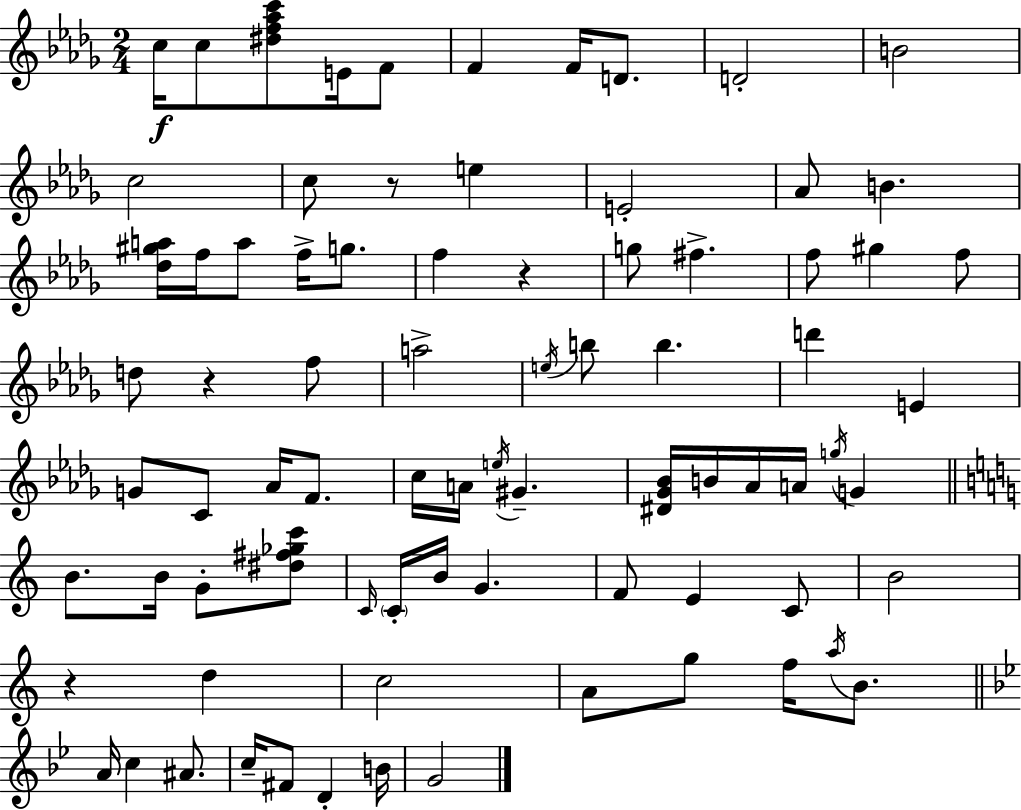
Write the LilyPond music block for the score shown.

{
  \clef treble
  \numericTimeSignature
  \time 2/4
  \key bes \minor
  c''16\f c''8 <dis'' f'' aes'' c'''>8 e'16 f'8 | f'4 f'16 d'8. | d'2-. | b'2 | \break c''2 | c''8 r8 e''4 | e'2-. | aes'8 b'4. | \break <des'' gis'' a''>16 f''16 a''8 f''16-> g''8. | f''4 r4 | g''8 fis''4.-> | f''8 gis''4 f''8 | \break d''8 r4 f''8 | a''2-> | \acciaccatura { e''16 } b''8 b''4. | d'''4 e'4 | \break g'8 c'8 aes'16 f'8. | c''16 a'16 \acciaccatura { e''16 } gis'4.-- | <dis' ges' bes'>16 b'16 aes'16 a'16 \acciaccatura { g''16 } g'4 | \bar "||" \break \key a \minor b'8. b'16 g'8-. <dis'' fis'' ges'' c'''>8 | \grace { c'16 } \parenthesize c'16-. b'16 g'4. | f'8 e'4 c'8 | b'2 | \break r4 d''4 | c''2 | a'8 g''8 f''16 \acciaccatura { a''16 } b'8. | \bar "||" \break \key g \minor a'16 c''4 ais'8. | c''16-- fis'8 d'4-. b'16 | g'2 | \bar "|."
}